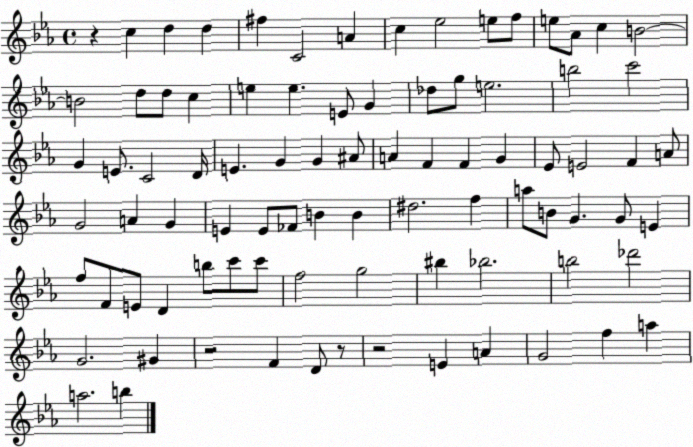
X:1
T:
M:C
L:1/8
K:Eb
z2 c2 d2 d2 | ^f2 C4 =A2 | c2 e4 =e f | =e A c2 =B4- |
=B4 d d c2 | =e2 =e3 =E G2 | _d g =e6 | =b4 c'4 |
G2 =E3/2 C4 D/2 | =E3 G2 G2 ^A | =A2 F2 F2 G2 | E =E4 F2 =A |
G4 =A2 G2 | =E2 =E _F =B2 =B2 | ^d6 f2 | =a =B G3 G =E2 |
f F =E D2 =b c' c' | f4 g4 | ^b2 _b6 | =b4 _d'4 |
G6 ^G2 | z4 F2 D z | z4 =E2 =A2 | G4 f2 =a2 |
=a6 =b2 |]